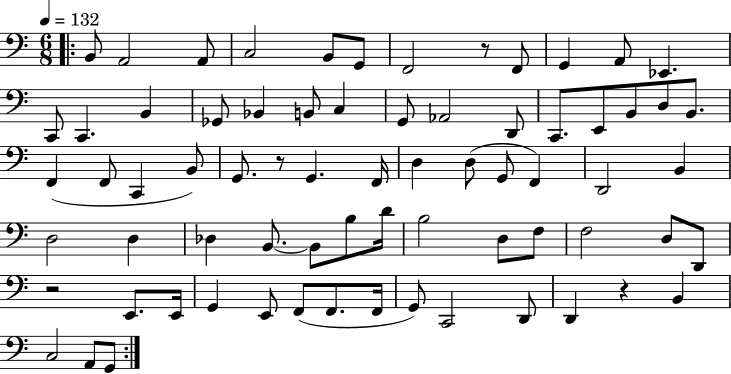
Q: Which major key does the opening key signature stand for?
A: C major